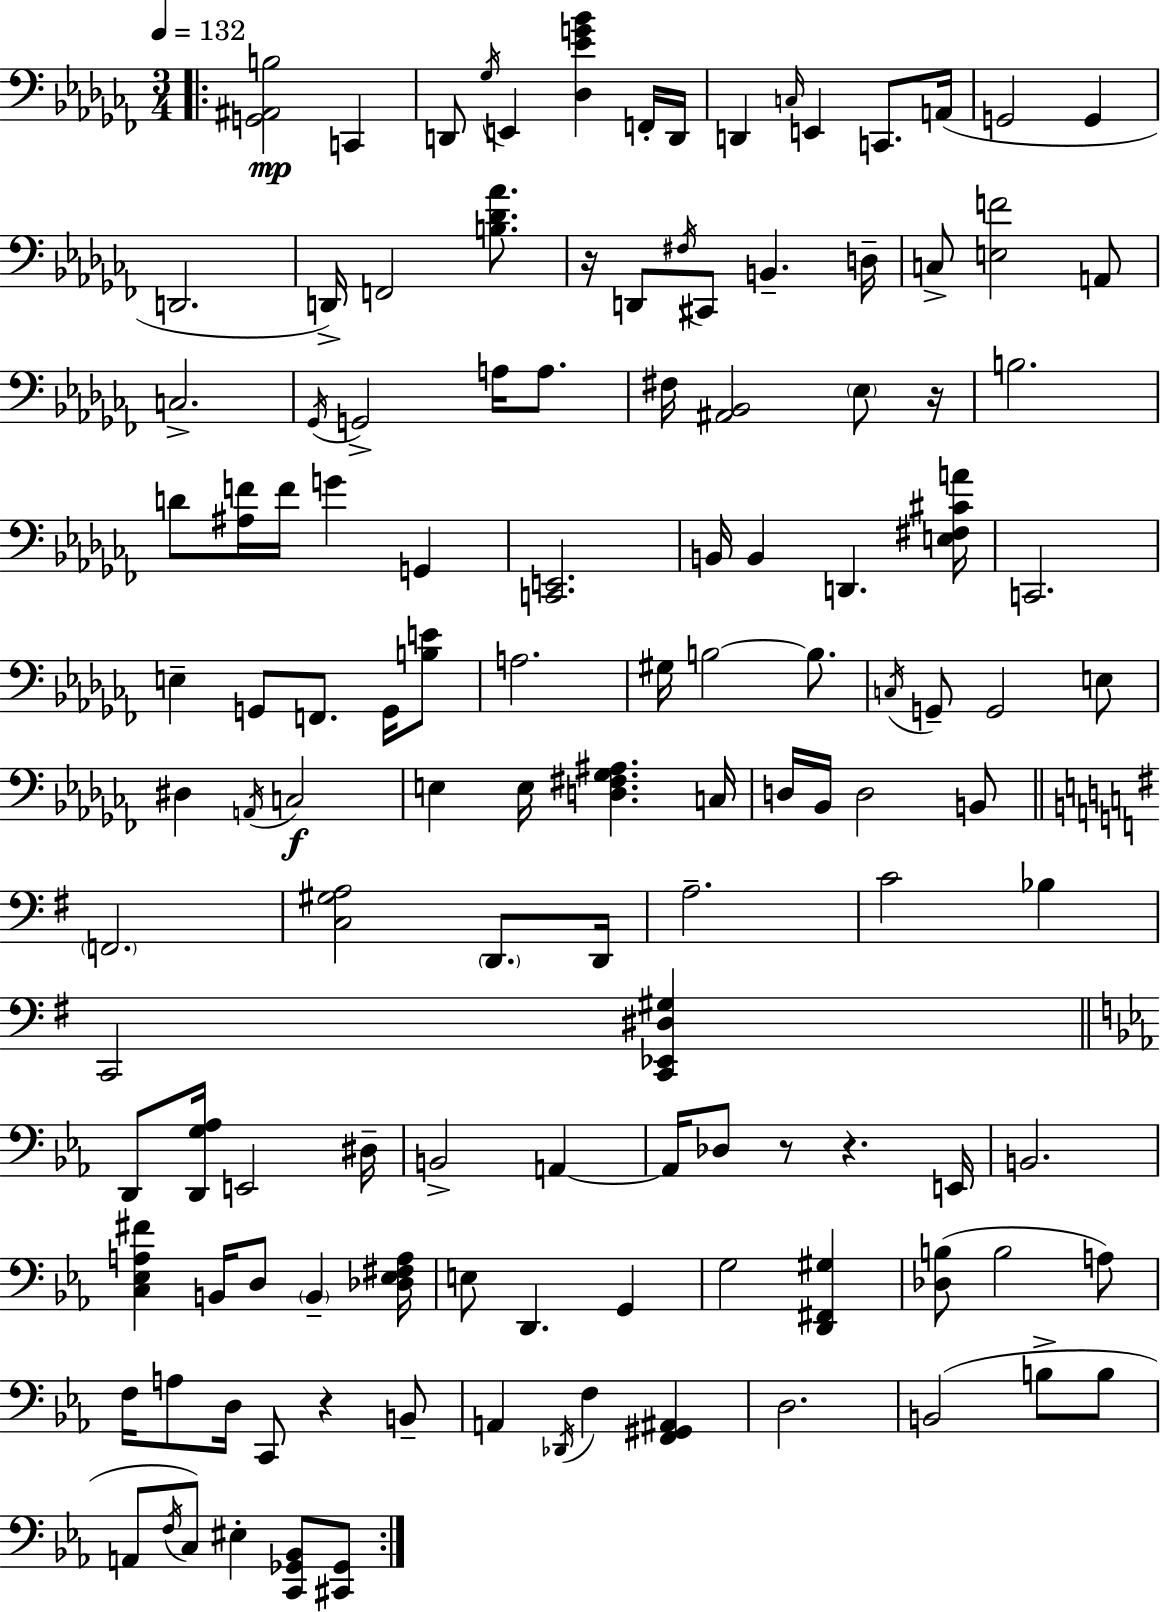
[G2,A#2,B3]/h C2/q D2/e {Gb3/s} E2/q [Db3,Eb4,G4,Bb4]/q F2/s D2/s D2/q {C3/s} E2/q C2/e. A2/s G2/h G2/q D2/h. D2/s F2/h [B3,Db4,Ab4]/e. R/s D2/e {F#3/s} C#2/e B2/q. D3/s C3/e [E3,F4]/h A2/e C3/h. {Gb2/s} G2/h A3/s A3/e. F#3/s [A#2,Bb2]/h Eb3/e R/s B3/h. D4/e [A#3,F4]/s F4/s G4/q G2/q [C2,E2]/h. B2/s B2/q D2/q. [E3,F#3,C#4,A4]/s C2/h. E3/q G2/e F2/e. G2/s [B3,E4]/e A3/h. G#3/s B3/h B3/e. {C3/s} G2/e G2/h E3/e D#3/q {A2/s} C3/h E3/q E3/s [D3,F#3,Gb3,A#3]/q. C3/s D3/s Bb2/s D3/h B2/e F2/h. [C3,G#3,A3]/h D2/e. D2/s A3/h. C4/h Bb3/q C2/h [C2,Eb2,D#3,G#3]/q D2/e [D2,G3,Ab3]/s E2/h D#3/s B2/h A2/q A2/s Db3/e R/e R/q. E2/s B2/h. [C3,Eb3,A3,F#4]/q B2/s D3/e B2/q [Db3,Eb3,F#3,A3]/s E3/e D2/q. G2/q G3/h [D2,F#2,G#3]/q [Db3,B3]/e B3/h A3/e F3/s A3/e D3/s C2/e R/q B2/e A2/q {Db2/s} F3/q [F2,G#2,A#2]/q D3/h. B2/h B3/e B3/e A2/e {F3/s} C3/e E#3/q [C2,Gb2,Bb2]/e [C#2,Gb2]/e